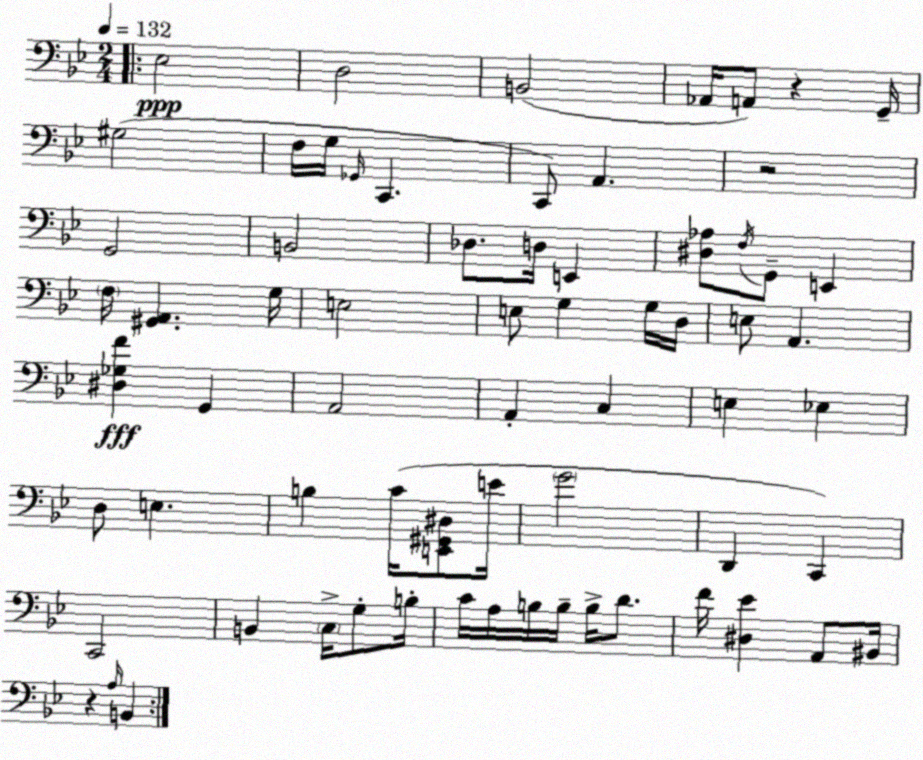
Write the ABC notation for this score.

X:1
T:
M:2/4
L:1/8
Q:1/4=132
K:Bb clef=bass
|: !ppp!E,4 | D,4 | (=B,,4 | _A,,/2 =A,,) z2 !tenuto!G,,/2 |
(^G,4 | F,/2 G,/2 {_G,,/2} C,,3 | C,,) A,,3 | z4 |
G,,4 | =B,,4 | _D,3/2 =D,/2 =E,,2 | [^D,_A,] {/F,/2} !tenuto!G,, =E,,2 |
F,/2 [^G,,A,,]3 =G,/2 | =E,4 | =E, G,2 G,/2 D,/2 | =E, A,,3 |
!fff![^D,_G,F]2 =G,,2 | A,,4 | .A,,2 C,2 | =E,2 _E,2 |
D, =E,3 | =B,2 (C/2 [=E,,^G,,^D,] =E/2 | G4 | D,,2 C,,2) |
C,,4 | =B,,2 !accent!C,/2 .G, .=B,/2 | C/2 A,/2 =B,/2 !tenuto!=B,/2 !accent!=B,/2 D3/2 | F/2 [^D,E]2 A,, ^B,,/2 |
z2 {A,/2} =B,,2 :|